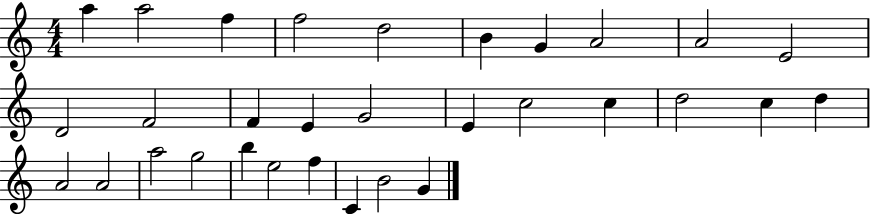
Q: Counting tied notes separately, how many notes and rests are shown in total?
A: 31